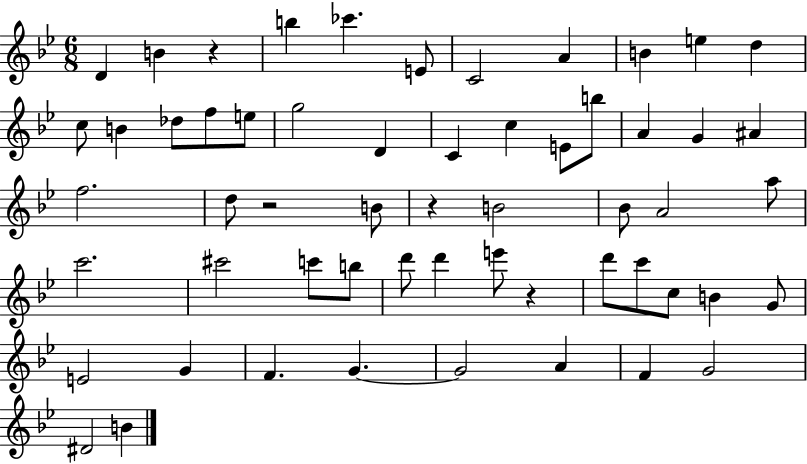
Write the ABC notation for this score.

X:1
T:
M:6/8
L:1/8
K:Bb
D2 =B2 z2 | =b2 _c'3 =E | C4 A2 | =B2 =e2 d2 |
c =B2 _d f =e | g4 D2 | C2 c2 =E =b | A2 G2 ^A2 |
f6 | d z4 =B | z2 =B4 | B A4 a |
c'6 | ^c'4 =c' =b | d' d'2 =e' z2 | d' c' c =B2 G |
=E4 G2 | F3 G3- | G4 A2 | F2 G4 |
^D4 =B2 |]